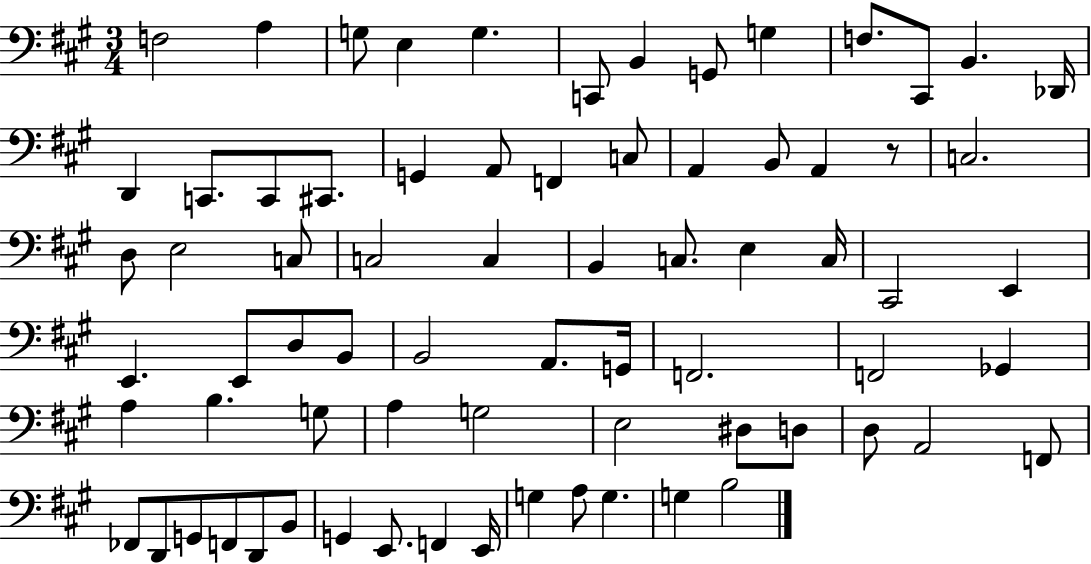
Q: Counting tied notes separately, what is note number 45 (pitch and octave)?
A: F2